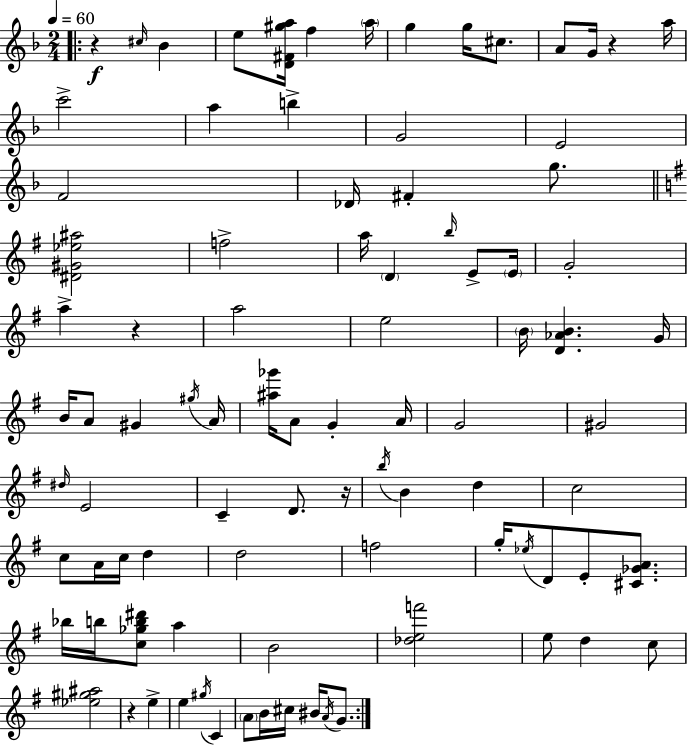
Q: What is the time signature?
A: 2/4